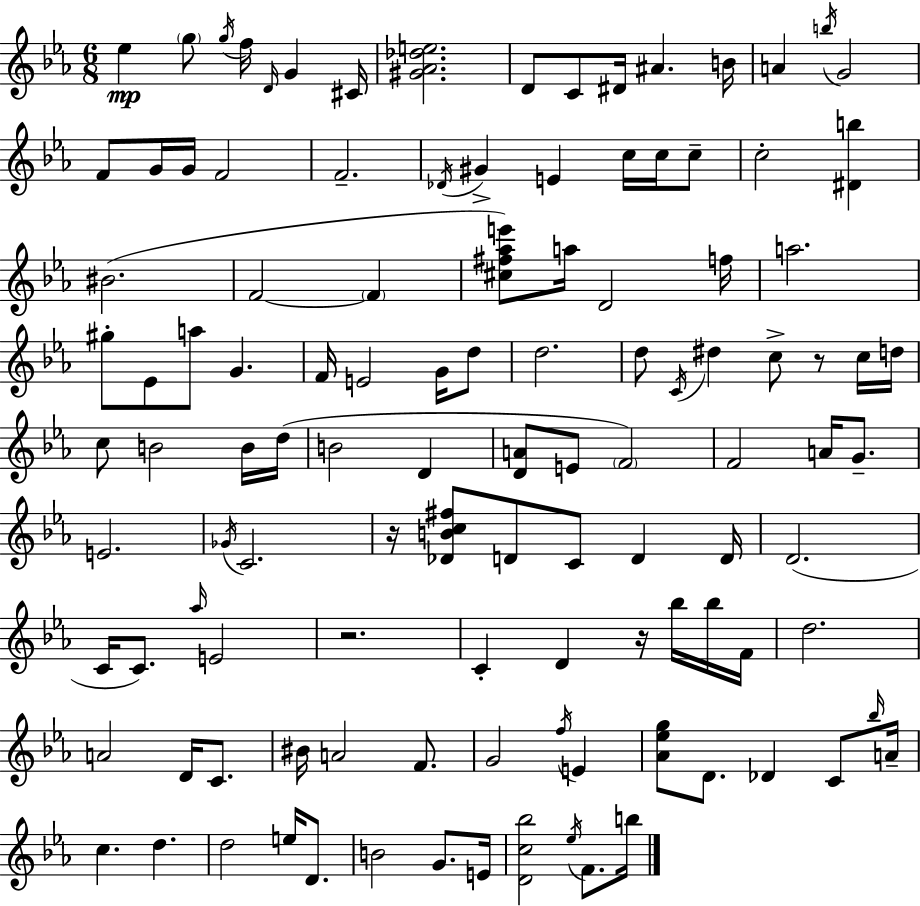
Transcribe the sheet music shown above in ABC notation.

X:1
T:
M:6/8
L:1/8
K:Cm
!mp!e2 g {/g/2} f/2 {D/2} G2 ^C/2 | [^GA_d=e]6 | D C ^D/2 ^A3 =B/2 | =A2 {/=b/2} G4 |
F G/2 G/2 F4 | !tenuto!F6 | {/_D/2} !accent!^G2 =E2 c/2 c/2 !tenuto!c | .c4 [^D=b]2 |
(^B6 | F4- F2 | [^c^fa=e']) =a/2 D4 =f/2 | =a6 |
.^g E =a =G3 | F/2 =E4 G/2 d | d6 | d {/C/2} ^d2 !accent!c z c/2 =d/2 |
c =B4 =B/2 (d/2 | =B4 D2 | [D=A] =E F4) | F4 =A/2 !tenuto!G3/2 |
=E6 | {/_G/2} C6 | z/2 [_D=Bc^f] =D C =D2 =D/2 | (D6 |
C/2 C3/2) {a/2} =E4 | z6 | .C2 D2 z/2 b/2 b/2 F/2 | d6 |
=A4 D/2 C3/2 | ^B/2 =A4 F3/2 | G4 {/f/2} =E2 | [Aeg] D3/2 _D2 C {b/2} !tenuto!=A/2 |
c3 d3 | d4 =e/2 D3/2 | =B4 G3/2 =E/2 | [Dcb]4 {/e/2} F3/2 =b/2 |]